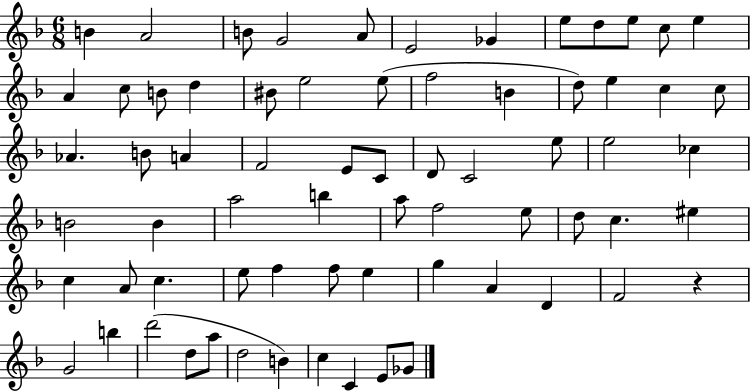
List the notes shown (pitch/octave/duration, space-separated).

B4/q A4/h B4/e G4/h A4/e E4/h Gb4/q E5/e D5/e E5/e C5/e E5/q A4/q C5/e B4/e D5/q B#4/e E5/h E5/e F5/h B4/q D5/e E5/q C5/q C5/e Ab4/q. B4/e A4/q F4/h E4/e C4/e D4/e C4/h E5/e E5/h Cb5/q B4/h B4/q A5/h B5/q A5/e F5/h E5/e D5/e C5/q. E#5/q C5/q A4/e C5/q. E5/e F5/q F5/e E5/q G5/q A4/q D4/q F4/h R/q G4/h B5/q D6/h D5/e A5/e D5/h B4/q C5/q C4/q E4/e Gb4/e